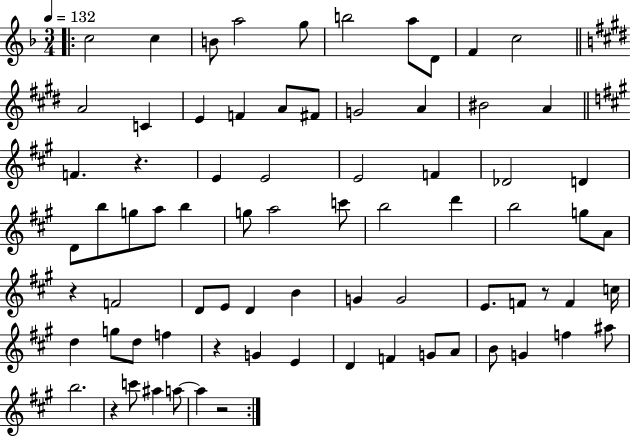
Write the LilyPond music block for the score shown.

{
  \clef treble
  \numericTimeSignature
  \time 3/4
  \key f \major
  \tempo 4 = 132
  \repeat volta 2 { \bar ".|:" c''2 c''4 | b'8 a''2 g''8 | b''2 a''8 d'8 | f'4 c''2 | \break \bar "||" \break \key e \major a'2 c'4 | e'4 f'4 a'8 fis'8 | g'2 a'4 | bis'2 a'4 | \break \bar "||" \break \key a \major f'4. r4. | e'4 e'2 | e'2 f'4 | des'2 d'4 | \break d'8 b''8 g''8 a''8 b''4 | g''8 a''2 c'''8 | b''2 d'''4 | b''2 g''8 a'8 | \break r4 f'2 | d'8 e'8 d'4 b'4 | g'4 g'2 | e'8. f'8 r8 f'4 c''16 | \break d''4 g''8 d''8 f''4 | r4 g'4 e'4 | d'4 f'4 g'8 a'8 | b'8 g'4 f''4 ais''8 | \break b''2. | r4 c'''8 ais''4 a''8~ | a''4 r2 | }
}